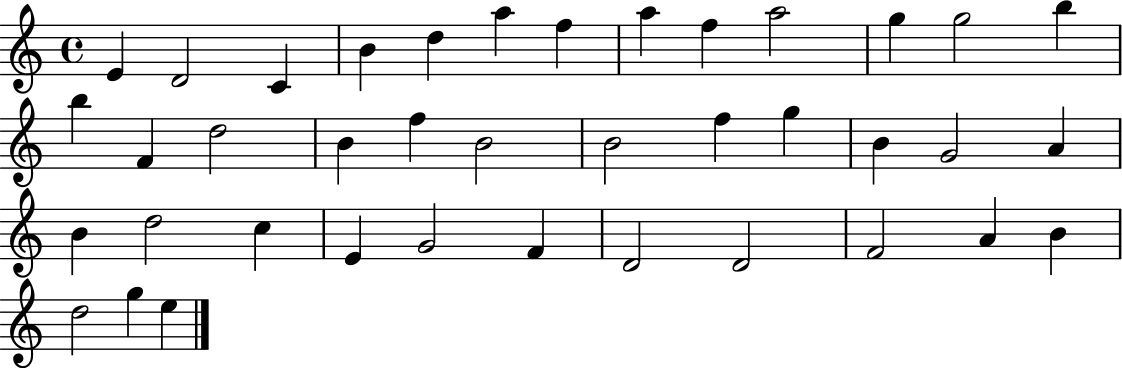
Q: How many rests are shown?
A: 0